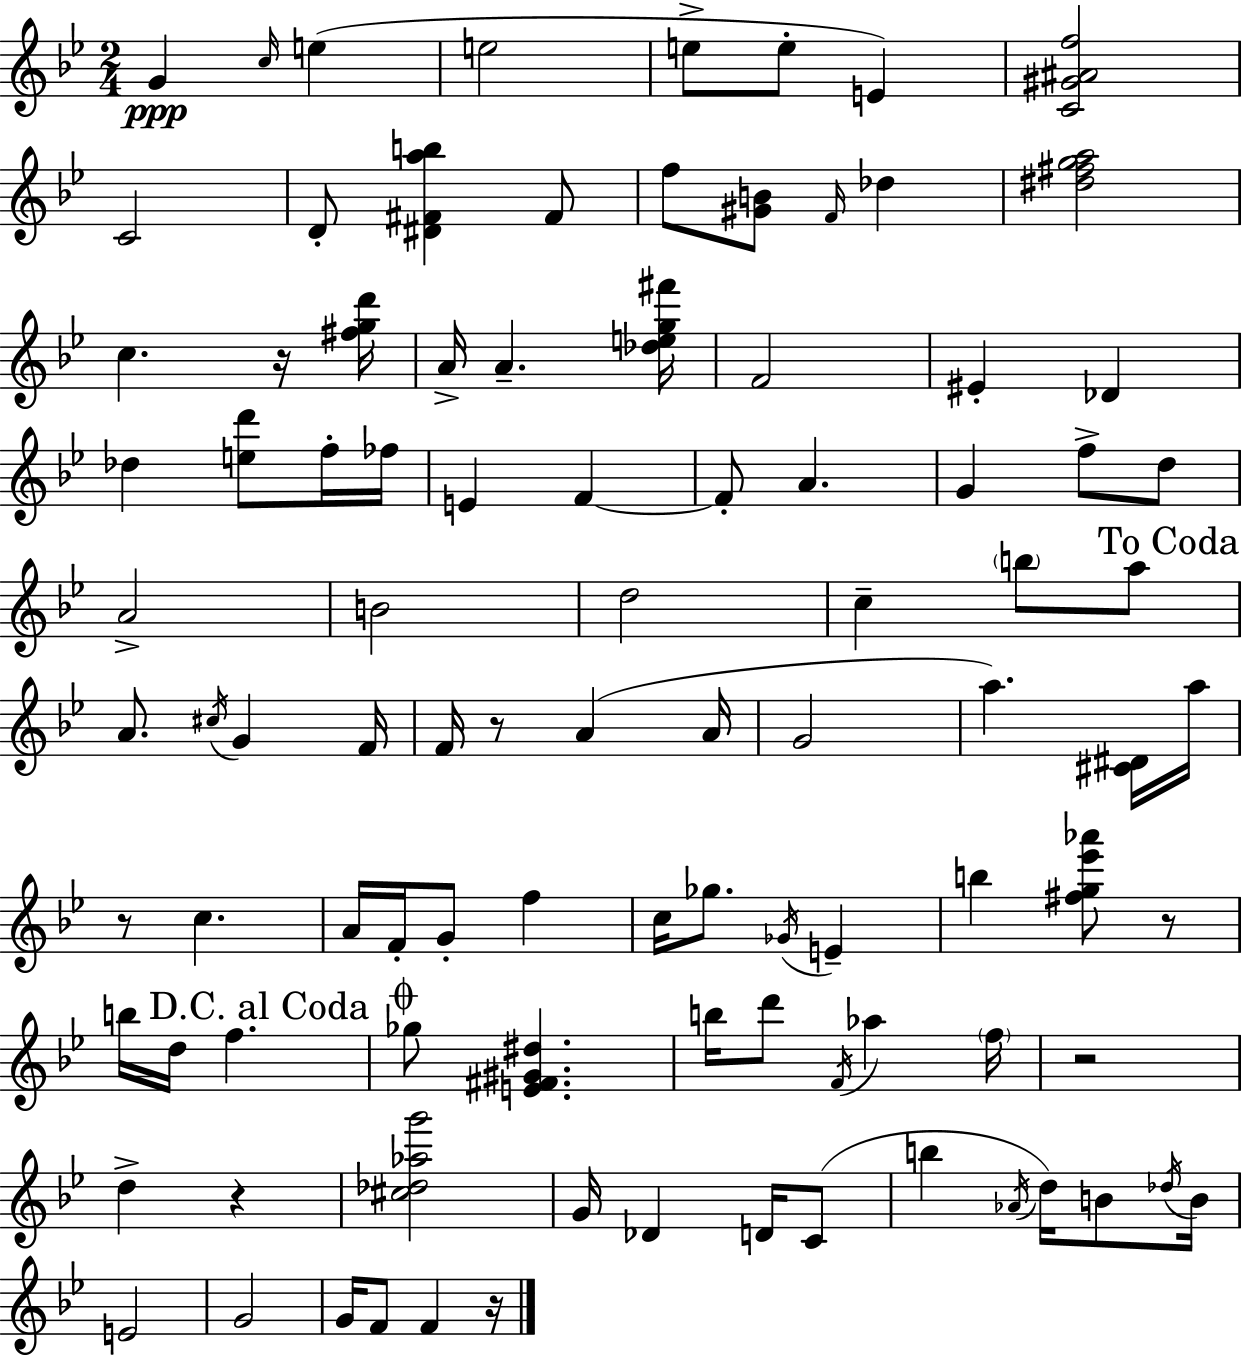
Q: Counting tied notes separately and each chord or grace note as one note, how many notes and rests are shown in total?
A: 98